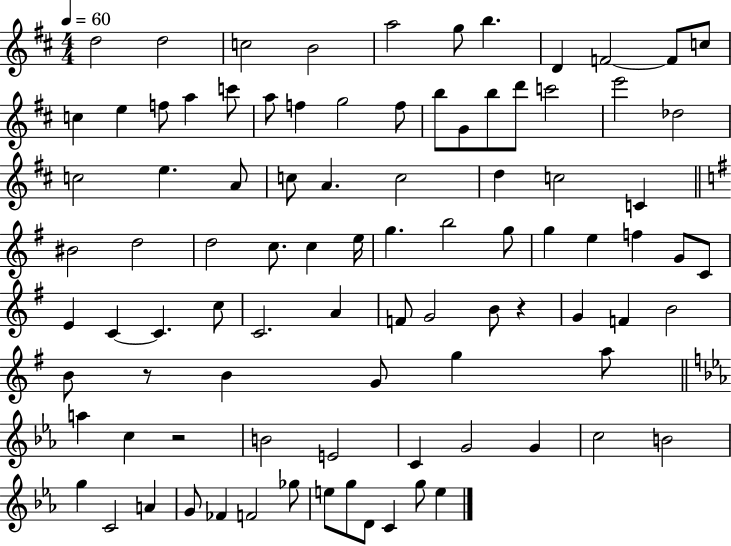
X:1
T:
M:4/4
L:1/8
Q:1/4=60
K:D
d4 d4 | =c4 B4 | a4 g b3 | D2 =F4- =F =c |
=c2 e2 =f a2 =c' | a =f2 g4 =f | b G b d' =c'4 | e'4 _d4 |
=c4 e3 A | =c A3 =c4 | d2 =c4 =C2 ||
K:Em
^B4 d4 | d4 c3/2 c2 e/2 | g3 b4 g | g2 e2 =f2 G C |
E2 C2- C3 c | C6 A2 | =F G4 B z2 | G2 =F2 B4 |
B z B2 G g2 a ||
K:Eb
=a2 c2 z4 | =B4 =E4 | C2 G4 G2 | c4 =B4 |
g2 C4 =A2 | G _F2 =F4 _g | =e g D C2 g =e2 |]